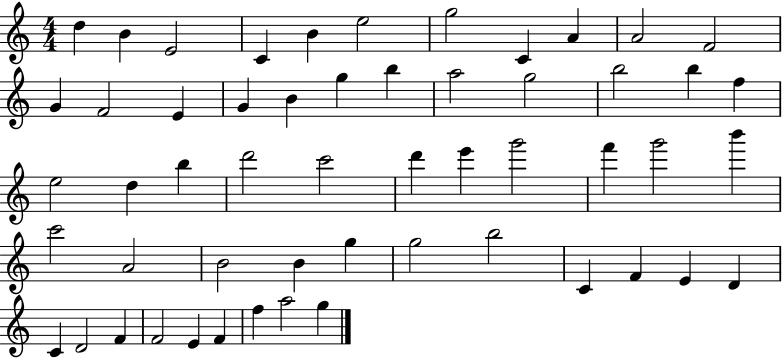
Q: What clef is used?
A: treble